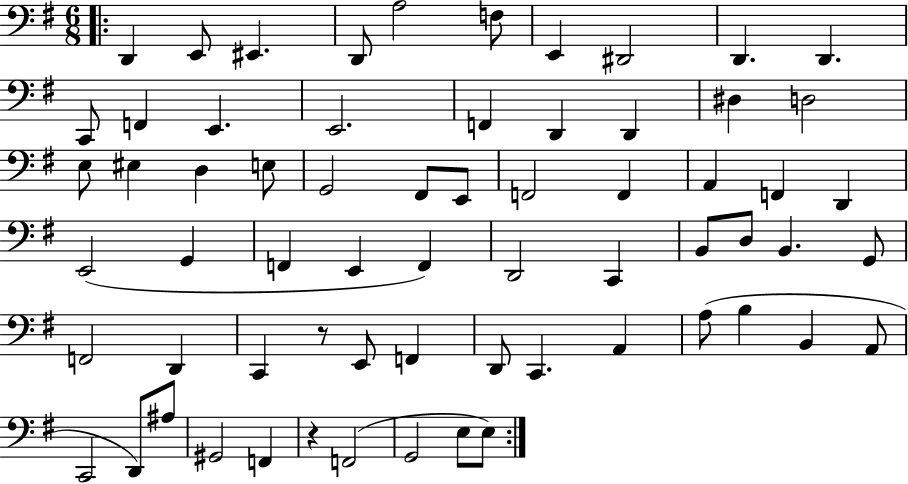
X:1
T:
M:6/8
L:1/8
K:G clef=bass
|: D,,2 E,, ^E,,3 | D,, A,4 =F, | E,,2 ^D,,4 | D,,3 D,,3 |
C,, =F,,2 E,,3 | E,,6 | =F,,2 D,,2 D,,2 | ^D,2 =D,4 |
E, ^E,2 D,2 =E, | G,,4 F,, E,, | =F,,4 =F,,2 | A,,2 =F,,2 D,,2 |
(E,,4 G,,2 | =F,,2 E,,2 =F,,2) | D,,4 C,,2 | B,, D, B,,3 G,, |
=F,,4 D,,2 | C,,2 z E,, =F,,2 | D,, C,,3 A,,2 | (A, B,2 B,,2 A,, |
C,,4 D,,) ^A, | ^G,,4 =F,,2 | z2 (=F,,4 | G,,4 E, E,) :|